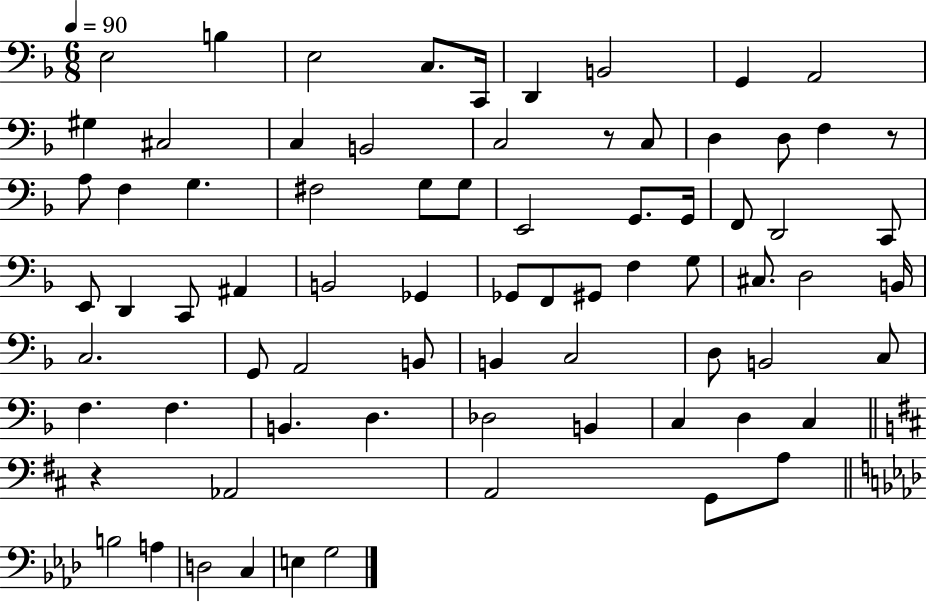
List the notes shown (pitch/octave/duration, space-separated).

E3/h B3/q E3/h C3/e. C2/s D2/q B2/h G2/q A2/h G#3/q C#3/h C3/q B2/h C3/h R/e C3/e D3/q D3/e F3/q R/e A3/e F3/q G3/q. F#3/h G3/e G3/e E2/h G2/e. G2/s F2/e D2/h C2/e E2/e D2/q C2/e A#2/q B2/h Gb2/q Gb2/e F2/e G#2/e F3/q G3/e C#3/e. D3/h B2/s C3/h. G2/e A2/h B2/e B2/q C3/h D3/e B2/h C3/e F3/q. F3/q. B2/q. D3/q. Db3/h B2/q C3/q D3/q C3/q R/q Ab2/h A2/h G2/e A3/e B3/h A3/q D3/h C3/q E3/q G3/h